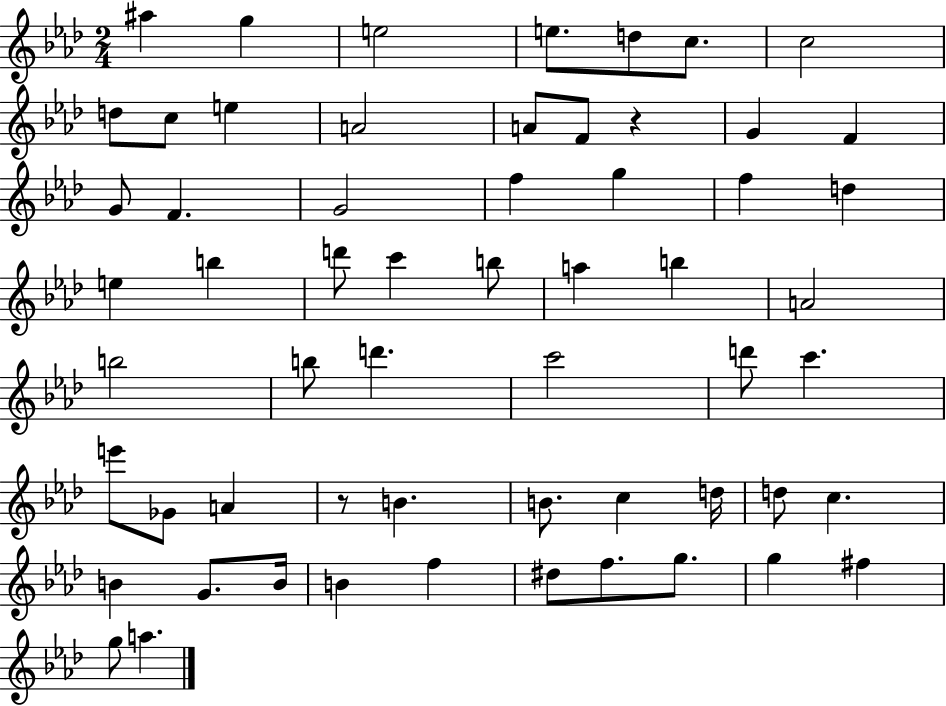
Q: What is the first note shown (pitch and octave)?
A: A#5